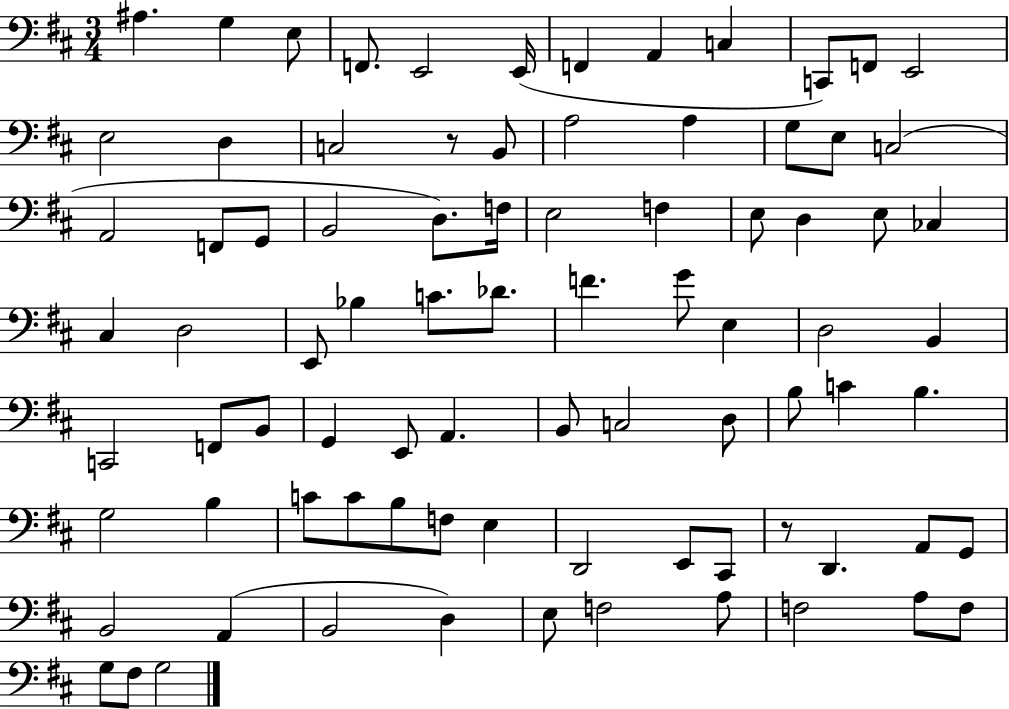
X:1
T:
M:3/4
L:1/8
K:D clef=bass
^A,3 G,2 E, | =F,,3/2 E,,4 (E,,/2 | =F,,2 A,,2 =C,2 | =C,,) =F,, E,,4 |
E,4 D,2 | =C,4 z B,, | A,4 A,2 | G, E, (=C,4 |
A,,4 =F,, G,, | B,,4 D,3/2) =F,/2 | E,4 =F,2 | E, D,2 E, _C,2 |
C,2 D,4 | E,, _B,2 =C3/2 _D3/2 | =F3 G E,2 | D,4 B,,2 |
=C,,4 =F,, B,, | G,,2 E,, A,,3 | B,, =C,4 D, | B, =C2 B,3 |
G,4 B,2 | =C =C B, =F, E,2 | D,,4 E,, C,, | z D,,3 A,, G,, |
B,,4 (A,,2 | B,,4 D,2) | E, =F,4 A, | =F,4 A, =F, |
G, F, G,4 |]